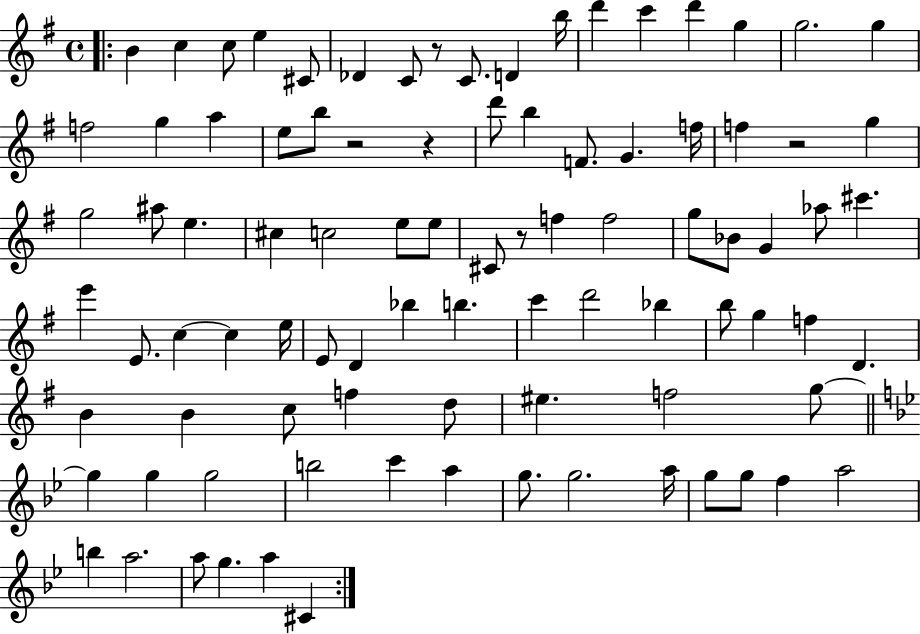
B4/q C5/q C5/e E5/q C#4/e Db4/q C4/e R/e C4/e. D4/q B5/s D6/q C6/q D6/q G5/q G5/h. G5/q F5/h G5/q A5/q E5/e B5/e R/h R/q D6/e B5/q F4/e. G4/q. F5/s F5/q R/h G5/q G5/h A#5/e E5/q. C#5/q C5/h E5/e E5/e C#4/e R/e F5/q F5/h G5/e Bb4/e G4/q Ab5/e C#6/q. E6/q E4/e. C5/q C5/q E5/s E4/e D4/q Bb5/q B5/q. C6/q D6/h Bb5/q B5/e G5/q F5/q D4/q. B4/q B4/q C5/e F5/q D5/e E#5/q. F5/h G5/e G5/q G5/q G5/h B5/h C6/q A5/q G5/e. G5/h. A5/s G5/e G5/e F5/q A5/h B5/q A5/h. A5/e G5/q. A5/q C#4/q